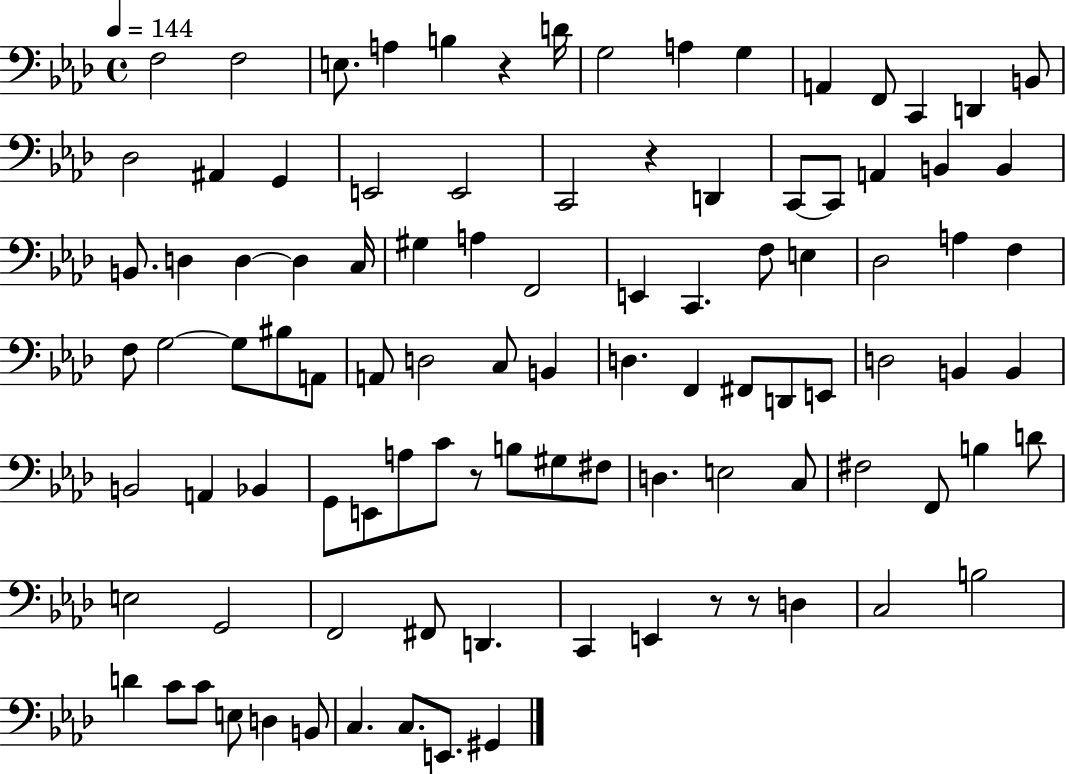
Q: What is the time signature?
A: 4/4